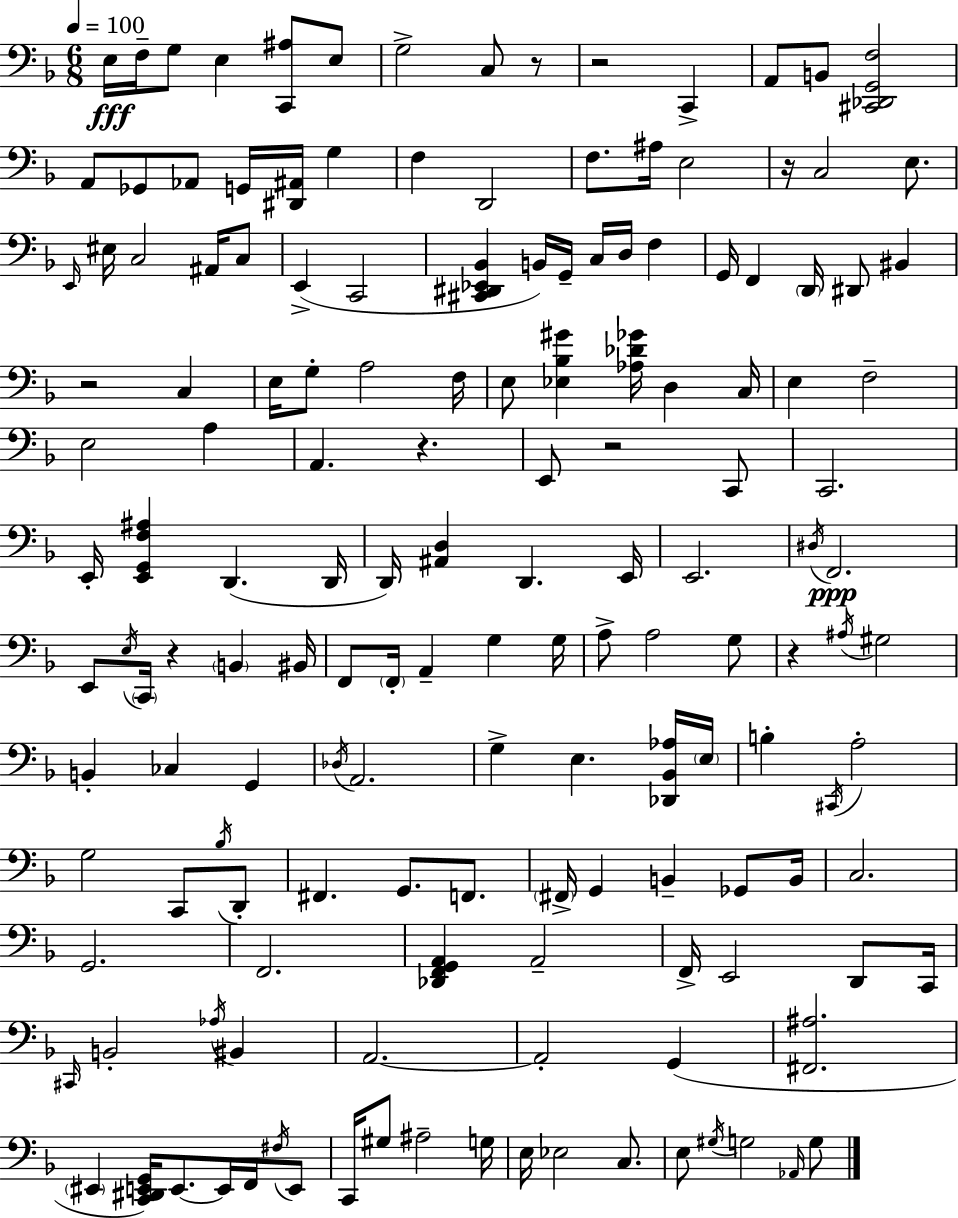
{
  \clef bass
  \numericTimeSignature
  \time 6/8
  \key f \major
  \tempo 4 = 100
  e16\fff f16-- g8 e4 <c, ais>8 e8 | g2-> c8 r8 | r2 c,4-> | a,8 b,8 <cis, des, g, f>2 | \break a,8 ges,8 aes,8 g,16 <dis, ais,>16 g4 | f4 d,2 | f8. ais16 e2 | r16 c2 e8. | \break \grace { e,16 } eis16 c2 ais,16 c8 | e,4->( c,2 | <cis, dis, ees, bes,>4 b,16) g,16-- c16 d16 f4 | g,16 f,4 \parenthesize d,16 dis,8 bis,4 | \break r2 c4 | e16 g8-. a2 f16 | e8 <ees bes gis'>4 <aes des' ges'>16 d4 c16 | e4 f2-- | \break e2 a4 | a,4. r4. | e,8 r2 c,8 | c,2. | \break e,16-. <e, g, f ais>4 d,4.( d,16 | d,16) <ais, d>4 d,4. e,16 | e,2. | \acciaccatura { dis16 } f,2.\ppp | \break e,8 \acciaccatura { e16 } \parenthesize c,16 r4 \parenthesize b,4 bis,16 | f,8 \parenthesize f,16-. a,4-- g4 g16 | a8-> a2 g8 | r4 \acciaccatura { ais16 } gis2 | \break b,4-. ces4 g,4 | \acciaccatura { des16 } a,2. | g4-> e4. <des, bes, aes>16 \parenthesize e16 | b4-. \acciaccatura { cis,16 } a2-. | \break g2 c,8 \acciaccatura { bes16 } d,8-. | fis,4. g,8. f,8. | \parenthesize fis,16-> g,4 b,4-- ges,8 b,16 | c2. | \break g,2. | f,2. | <des, f, g, a,>4 a,2-- | f,16-> e,2 d,8 c,16 | \break \grace { cis,16 } b,2-. \acciaccatura { aes16 } bis,4 | a,2.~ | a,2-. g,4( | <fis, ais>2. | \break \parenthesize eis,4 <c, dis, e, g,>16) e,8.~ e,16 f,16 \acciaccatura { fis16 } e,8 | c,16 gis8 ais2-- g16 | e16 ees2 c8. | e8 \acciaccatura { gis16 } g2 \grace { aes,16 } g8 | \break \bar "|."
}